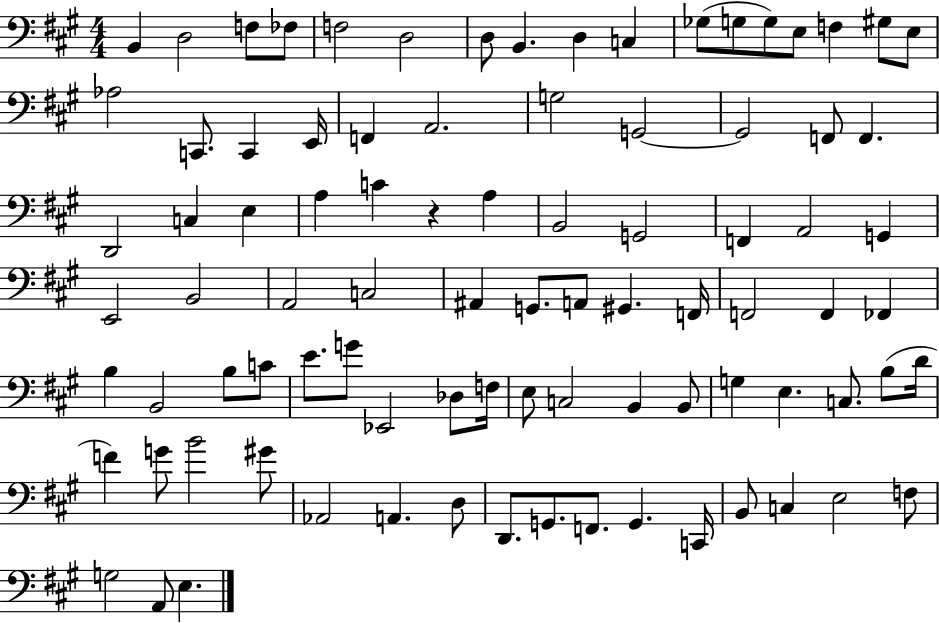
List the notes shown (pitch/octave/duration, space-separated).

B2/q D3/h F3/e Fb3/e F3/h D3/h D3/e B2/q. D3/q C3/q Gb3/e G3/e G3/e E3/e F3/q G#3/e E3/e Ab3/h C2/e. C2/q E2/s F2/q A2/h. G3/h G2/h G2/h F2/e F2/q. D2/h C3/q E3/q A3/q C4/q R/q A3/q B2/h G2/h F2/q A2/h G2/q E2/h B2/h A2/h C3/h A#2/q G2/e. A2/e G#2/q. F2/s F2/h F2/q Fb2/q B3/q B2/h B3/e C4/e E4/e. G4/e Eb2/h Db3/e F3/s E3/e C3/h B2/q B2/e G3/q E3/q. C3/e. B3/e D4/s F4/q G4/e B4/h G#4/e Ab2/h A2/q. D3/e D2/e. G2/e. F2/e. G2/q. C2/s B2/e C3/q E3/h F3/e G3/h A2/e E3/q.